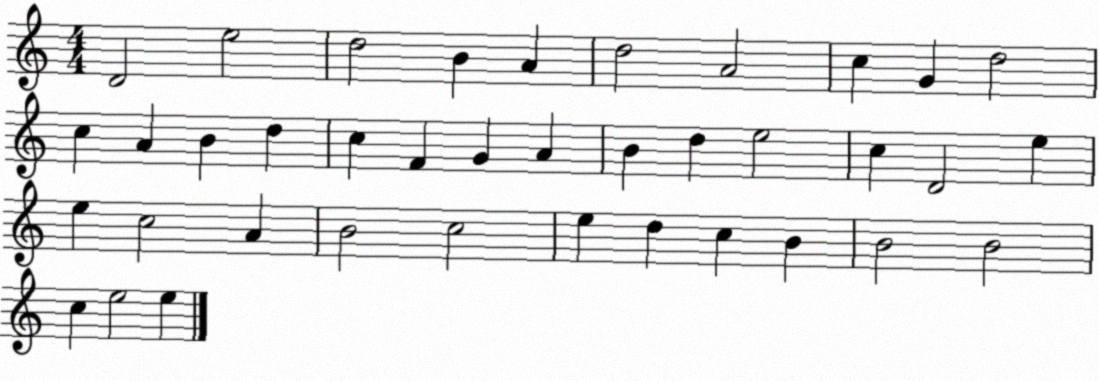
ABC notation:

X:1
T:
M:4/4
L:1/8
K:C
D4 e4 | d4 B2 A2 | d4 A4 | c2 G2 d4 |
c2 A2 B2 d2 | c2 F2 G2 A2 | B2 d2 e4 | c2 D4 e2 |
e2 c4 A2 | B4 c4 | e2 d2 c2 B2 | B4 B4 |
c2 e4 e2 |]